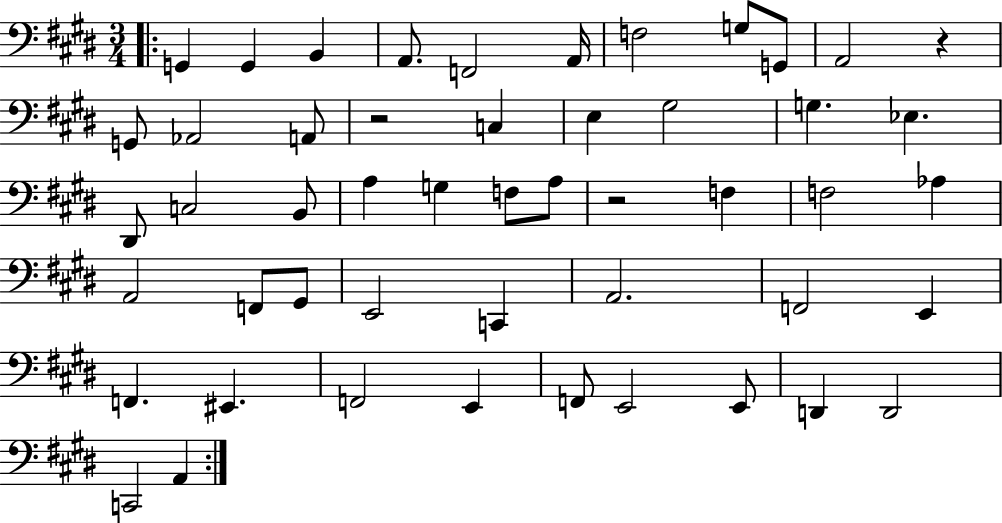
{
  \clef bass
  \numericTimeSignature
  \time 3/4
  \key e \major
  \repeat volta 2 { \bar ".|:" g,4 g,4 b,4 | a,8. f,2 a,16 | f2 g8 g,8 | a,2 r4 | \break g,8 aes,2 a,8 | r2 c4 | e4 gis2 | g4. ees4. | \break dis,8 c2 b,8 | a4 g4 f8 a8 | r2 f4 | f2 aes4 | \break a,2 f,8 gis,8 | e,2 c,4 | a,2. | f,2 e,4 | \break f,4. eis,4. | f,2 e,4 | f,8 e,2 e,8 | d,4 d,2 | \break c,2 a,4 | }
}